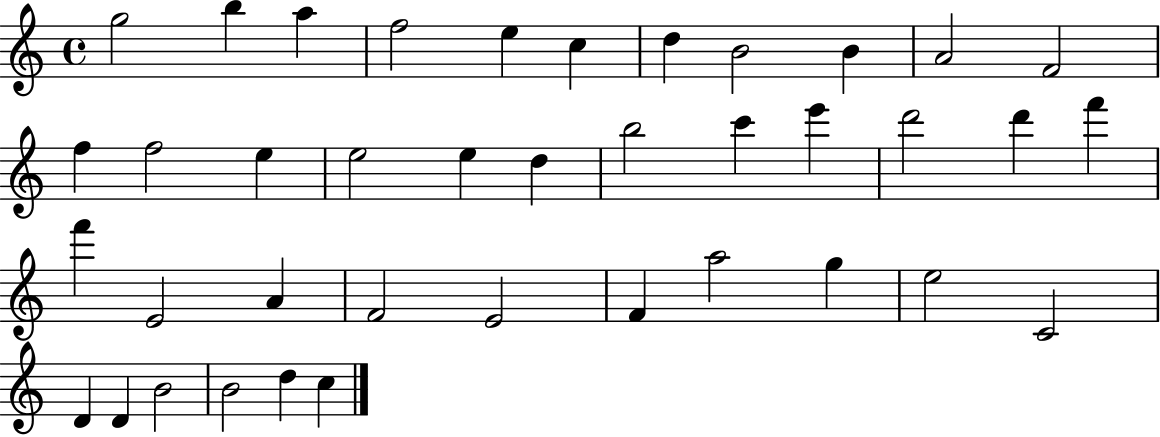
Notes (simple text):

G5/h B5/q A5/q F5/h E5/q C5/q D5/q B4/h B4/q A4/h F4/h F5/q F5/h E5/q E5/h E5/q D5/q B5/h C6/q E6/q D6/h D6/q F6/q F6/q E4/h A4/q F4/h E4/h F4/q A5/h G5/q E5/h C4/h D4/q D4/q B4/h B4/h D5/q C5/q